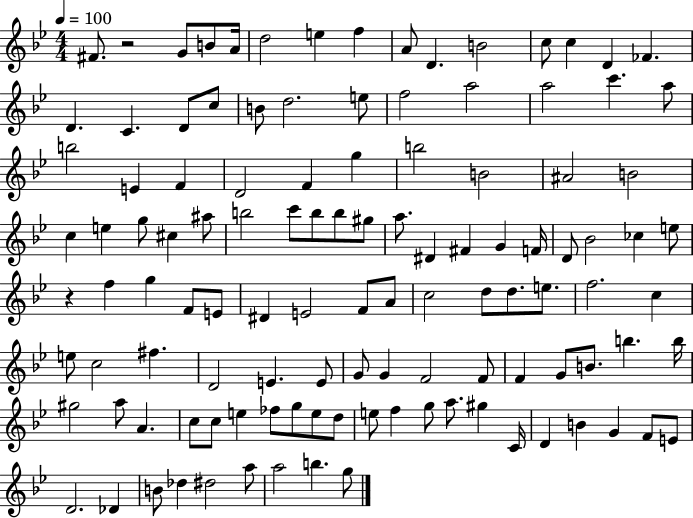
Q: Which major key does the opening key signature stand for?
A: Bb major